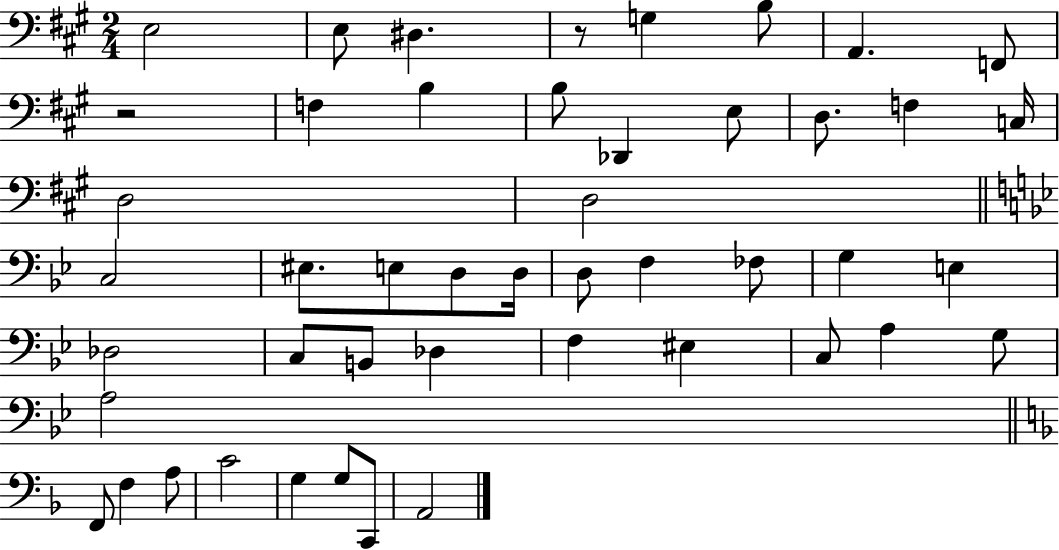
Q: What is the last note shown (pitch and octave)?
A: A2